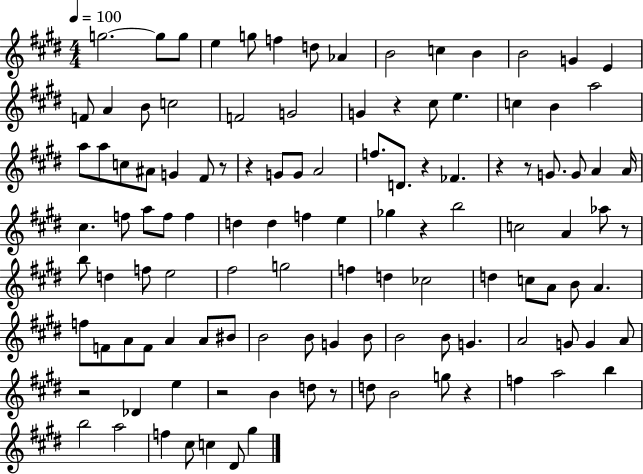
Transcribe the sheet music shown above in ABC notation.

X:1
T:
M:4/4
L:1/8
Q:1/4=100
K:E
=g6- =g =g | e2 =g =f2 =d _A2 | B4 =c2 B2 | B4 =G2 E2 |
=F A2 B =c4 | =F4 =G4 | =G2 z2 c e3 | =c2 B2 a4 |
a a =c ^A =G2 F z | z2 =G =G A4 | =f3/2 =D3/2 z2 _F3 | z2 z =G3/2 =G A2 A/2 |
c3 =f a =f =f2 | =d2 =d2 =f2 e2 | _g2 z2 b4 | =c4 A2 _a z |
b =d2 =f e4 | f4 =g4 | =f2 =d2 _c4 | =d2 =c A B A3 |
=f =F A =F A2 A ^B | B4 B =G2 B | B4 B =G3 | A4 =G =G2 A |
z4 _D2 e2 | z4 B2 =d z | =d B4 =g z2 | =f2 a4 b2 |
b4 a4 | =f2 c =c2 D g2 |]